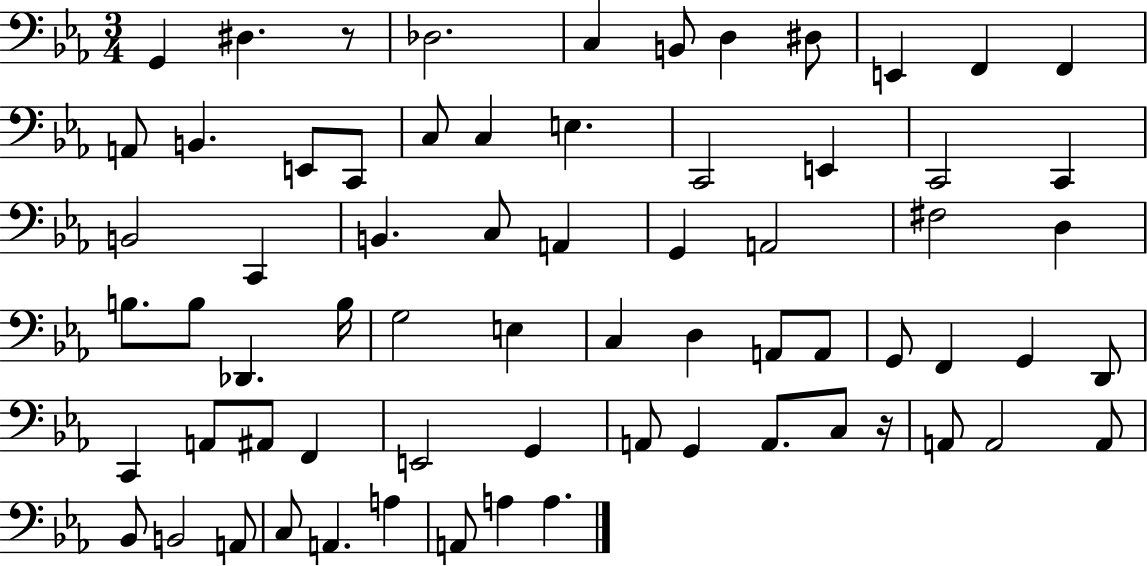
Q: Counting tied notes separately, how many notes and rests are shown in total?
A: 68